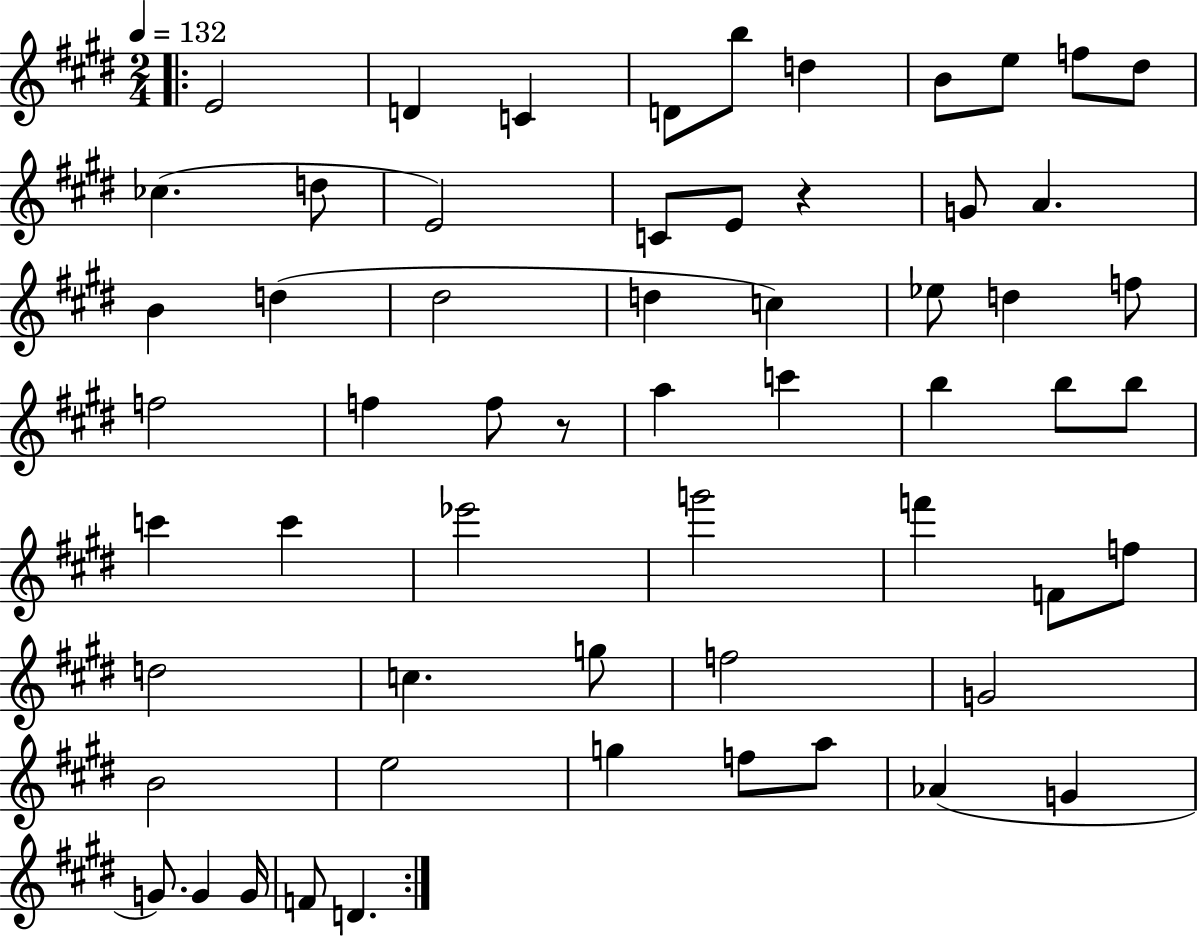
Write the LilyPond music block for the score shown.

{
  \clef treble
  \numericTimeSignature
  \time 2/4
  \key e \major
  \tempo 4 = 132
  \repeat volta 2 { \bar ".|:" e'2 | d'4 c'4 | d'8 b''8 d''4 | b'8 e''8 f''8 dis''8 | \break ces''4.( d''8 | e'2) | c'8 e'8 r4 | g'8 a'4. | \break b'4 d''4( | dis''2 | d''4 c''4) | ees''8 d''4 f''8 | \break f''2 | f''4 f''8 r8 | a''4 c'''4 | b''4 b''8 b''8 | \break c'''4 c'''4 | ees'''2 | g'''2 | f'''4 f'8 f''8 | \break d''2 | c''4. g''8 | f''2 | g'2 | \break b'2 | e''2 | g''4 f''8 a''8 | aes'4( g'4 | \break g'8.) g'4 g'16 | f'8 d'4. | }
}